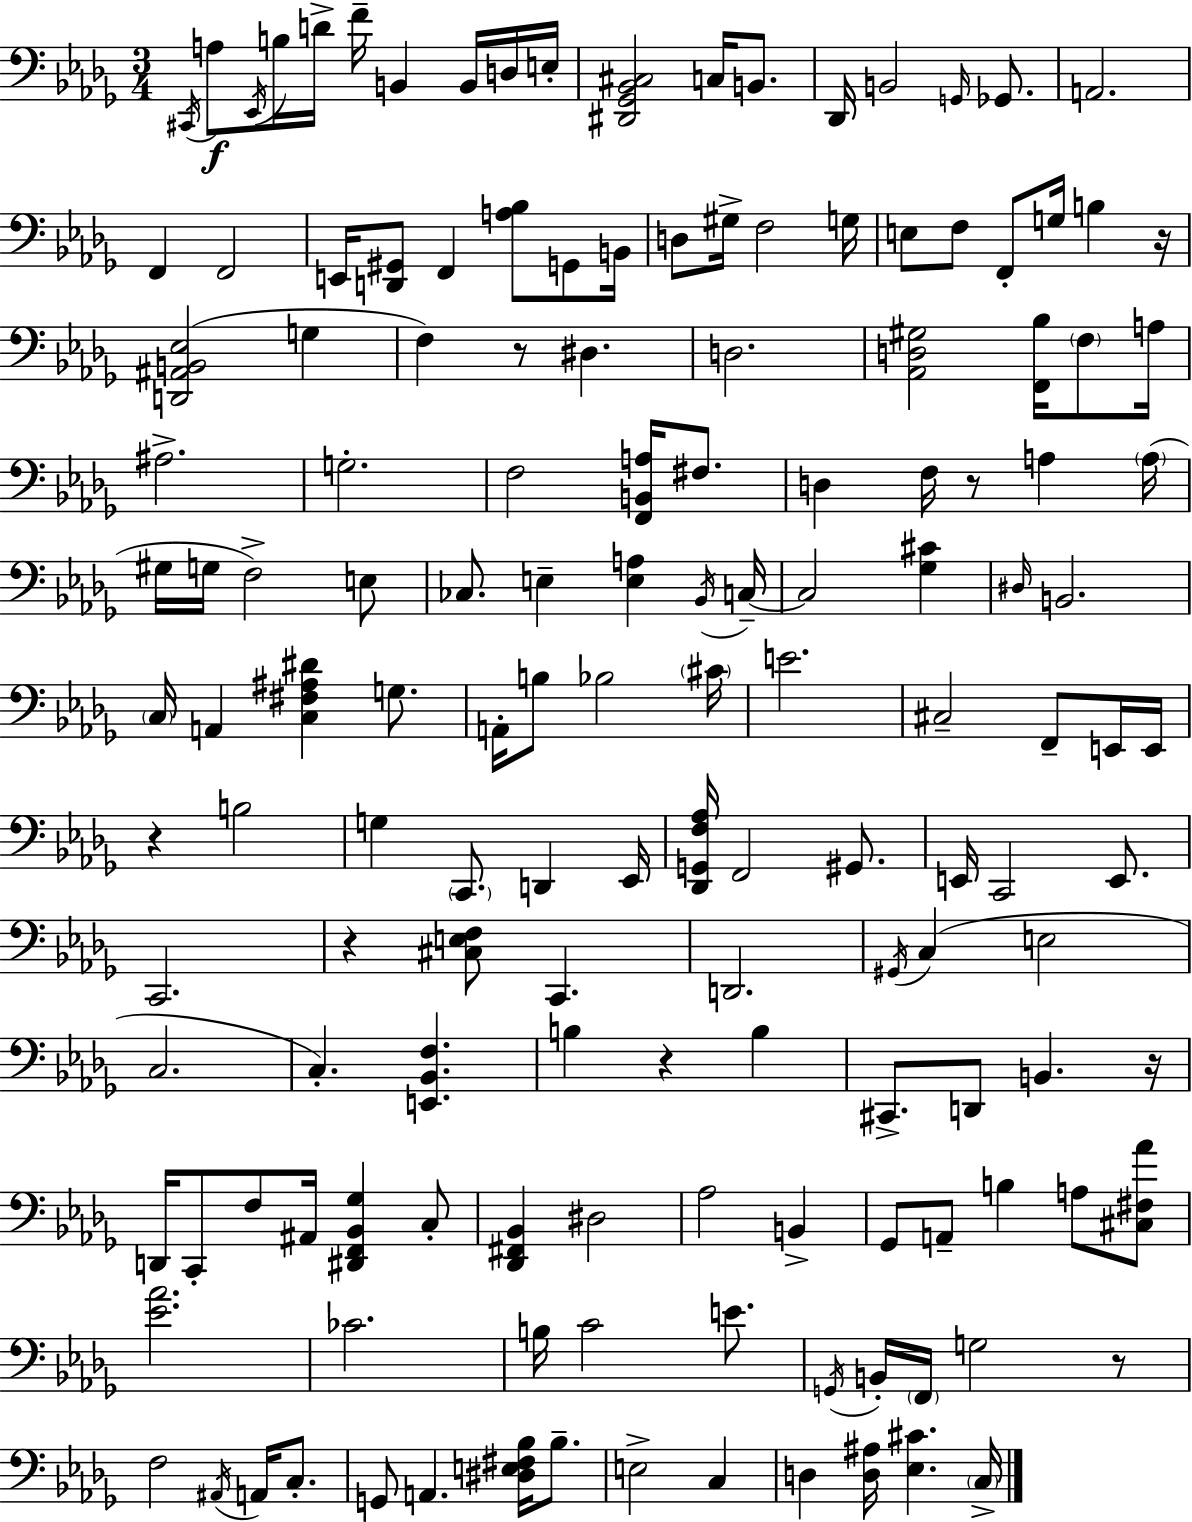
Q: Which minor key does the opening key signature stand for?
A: Bb minor